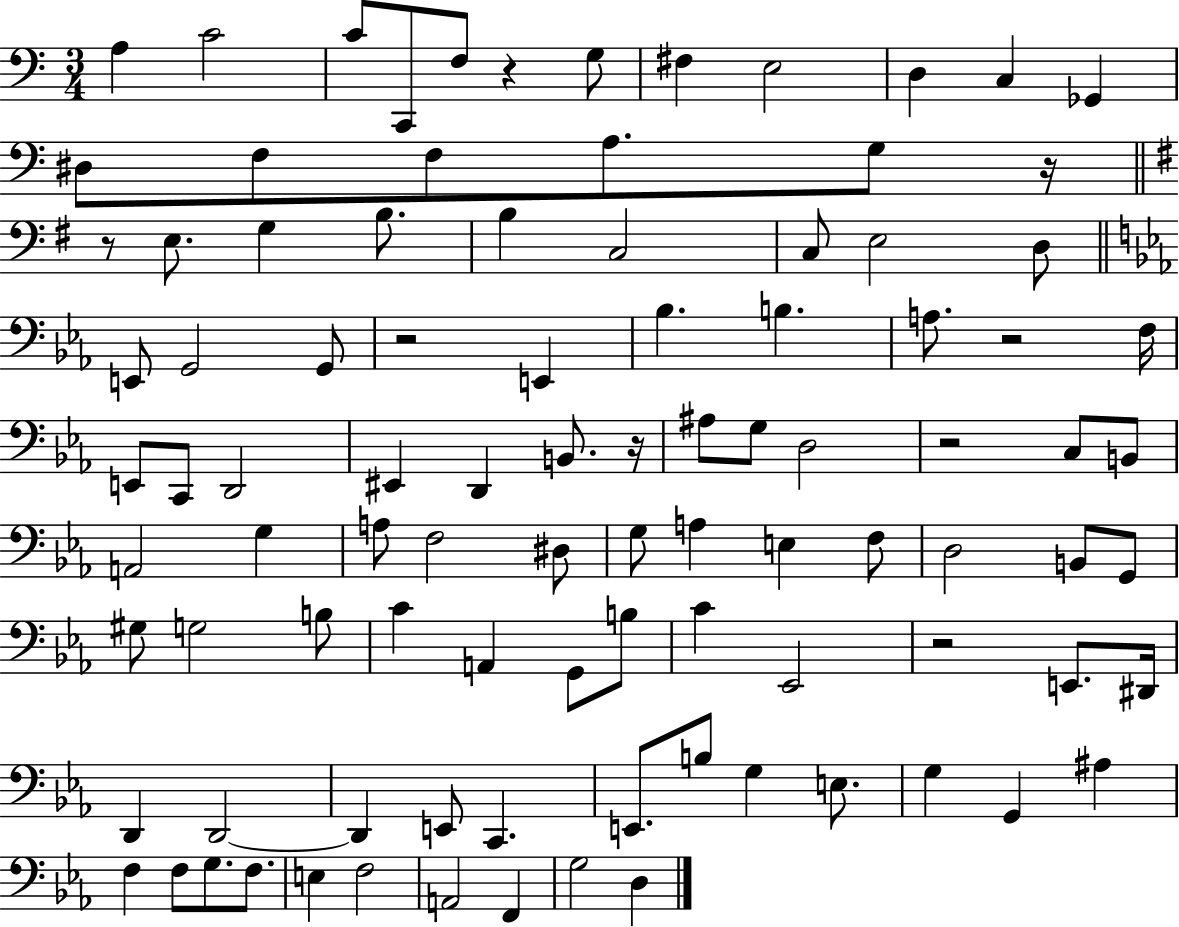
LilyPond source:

{
  \clef bass
  \numericTimeSignature
  \time 3/4
  \key c \major
  a4 c'2 | c'8 c,8 f8 r4 g8 | fis4 e2 | d4 c4 ges,4 | \break dis8 f8 f8 a8. g8 r16 | \bar "||" \break \key g \major r8 e8. g4 b8. | b4 c2 | c8 e2 d8 | \bar "||" \break \key ees \major e,8 g,2 g,8 | r2 e,4 | bes4. b4. | a8. r2 f16 | \break e,8 c,8 d,2 | eis,4 d,4 b,8. r16 | ais8 g8 d2 | r2 c8 b,8 | \break a,2 g4 | a8 f2 dis8 | g8 a4 e4 f8 | d2 b,8 g,8 | \break gis8 g2 b8 | c'4 a,4 g,8 b8 | c'4 ees,2 | r2 e,8. dis,16 | \break d,4 d,2~ | d,4 e,8 c,4. | e,8. b8 g4 e8. | g4 g,4 ais4 | \break f4 f8 g8. f8. | e4 f2 | a,2 f,4 | g2 d4 | \break \bar "|."
}